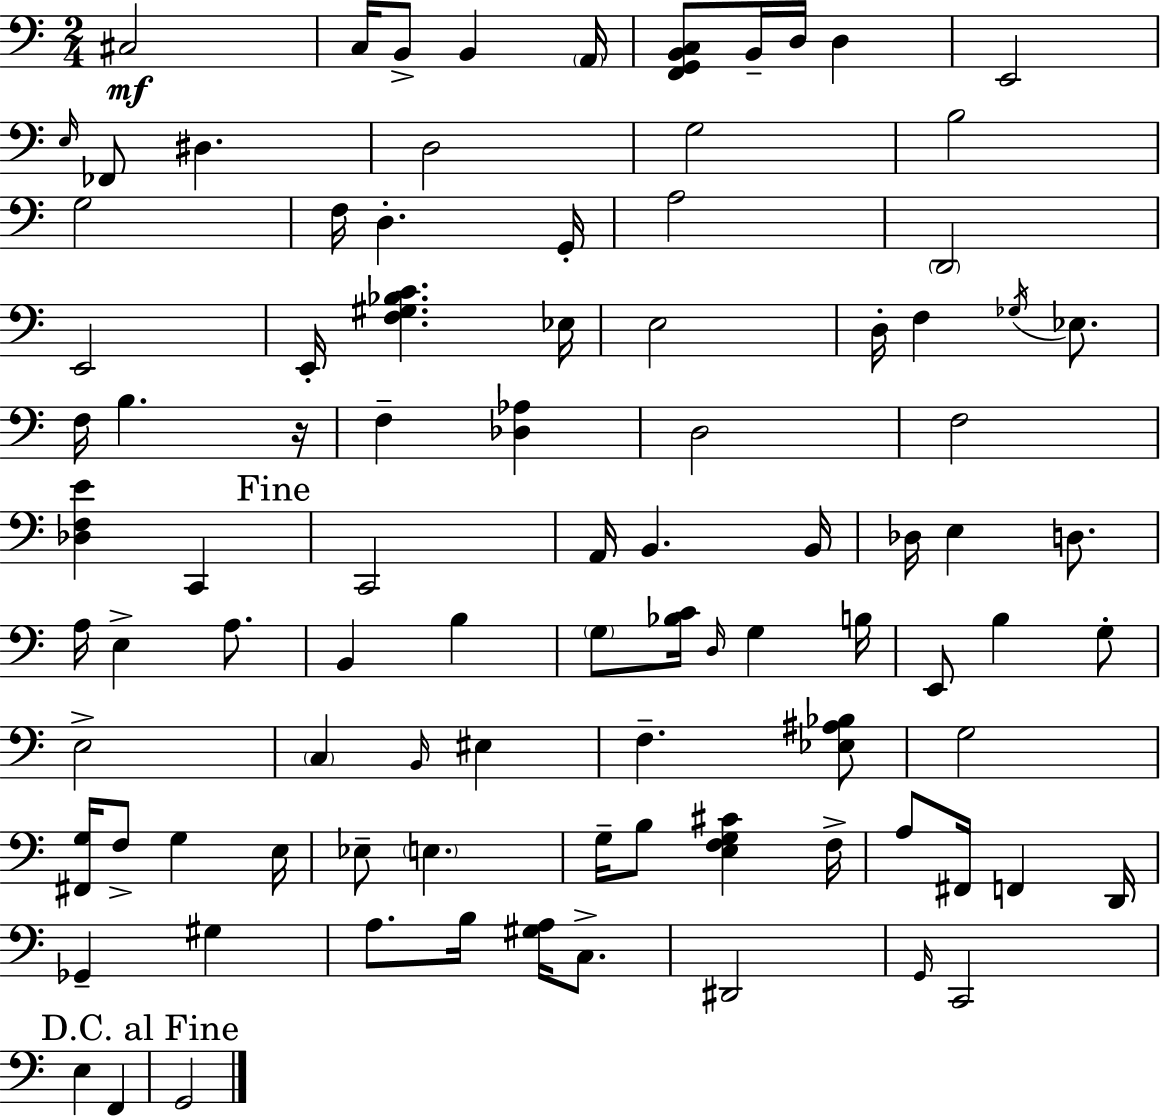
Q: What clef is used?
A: bass